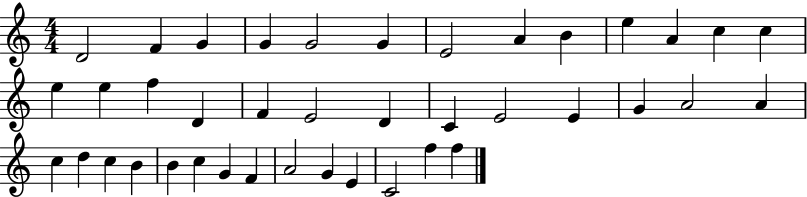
{
  \clef treble
  \numericTimeSignature
  \time 4/4
  \key c \major
  d'2 f'4 g'4 | g'4 g'2 g'4 | e'2 a'4 b'4 | e''4 a'4 c''4 c''4 | \break e''4 e''4 f''4 d'4 | f'4 e'2 d'4 | c'4 e'2 e'4 | g'4 a'2 a'4 | \break c''4 d''4 c''4 b'4 | b'4 c''4 g'4 f'4 | a'2 g'4 e'4 | c'2 f''4 f''4 | \break \bar "|."
}